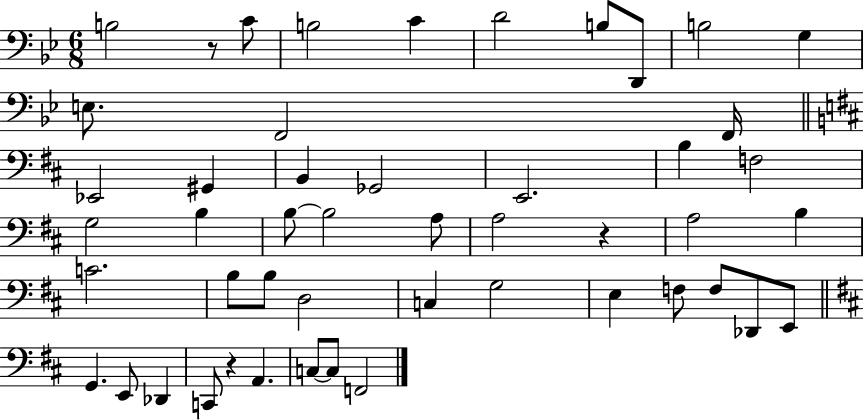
{
  \clef bass
  \numericTimeSignature
  \time 6/8
  \key bes \major
  b2 r8 c'8 | b2 c'4 | d'2 b8 d,8 | b2 g4 | \break e8. f,2 f,16 | \bar "||" \break \key d \major ees,2 gis,4 | b,4 ges,2 | e,2. | b4 f2 | \break g2 b4 | b8~ b2 a8 | a2 r4 | a2 b4 | \break c'2. | b8 b8 d2 | c4 g2 | e4 f8 f8 des,8 e,8 | \break \bar "||" \break \key b \minor g,4. e,8 des,4 | c,8 r4 a,4. | c8~ c8 f,2 | \bar "|."
}